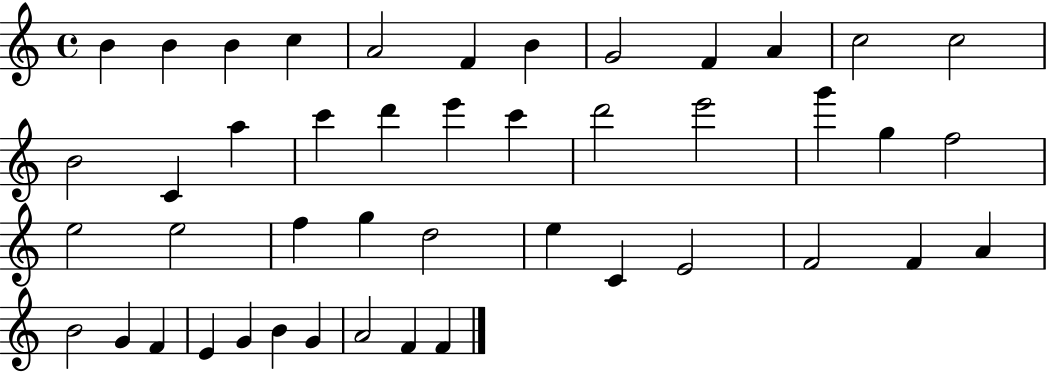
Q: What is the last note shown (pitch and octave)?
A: F4